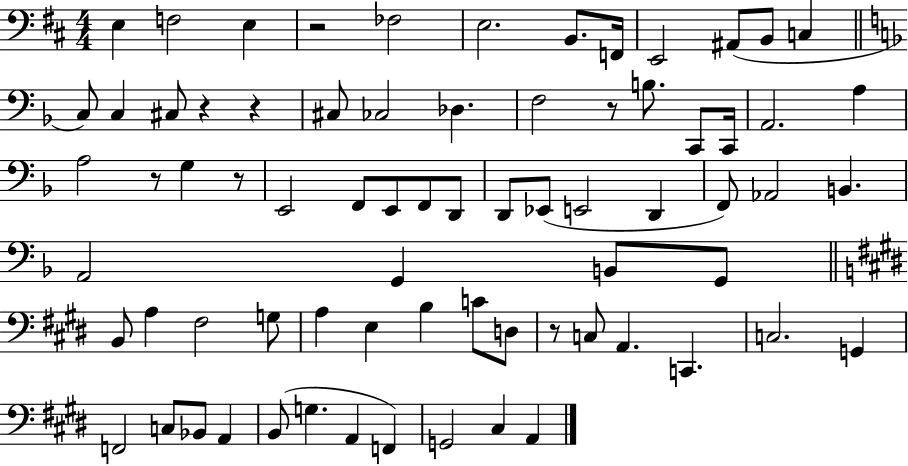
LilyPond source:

{
  \clef bass
  \numericTimeSignature
  \time 4/4
  \key d \major
  e4 f2 e4 | r2 fes2 | e2. b,8. f,16 | e,2 ais,8( b,8 c4 | \break \bar "||" \break \key d \minor c8) c4 cis8 r4 r4 | cis8 ces2 des4. | f2 r8 b8. c,8 c,16 | a,2. a4 | \break a2 r8 g4 r8 | e,2 f,8 e,8 f,8 d,8 | d,8 ees,8( e,2 d,4 | f,8) aes,2 b,4. | \break a,2 g,4 b,8 g,8 | \bar "||" \break \key e \major b,8 a4 fis2 g8 | a4 e4 b4 c'8 d8 | r8 c8 a,4. c,4. | c2. g,4 | \break f,2 c8 bes,8 a,4 | b,8( g4. a,4 f,4) | g,2 cis4 a,4 | \bar "|."
}